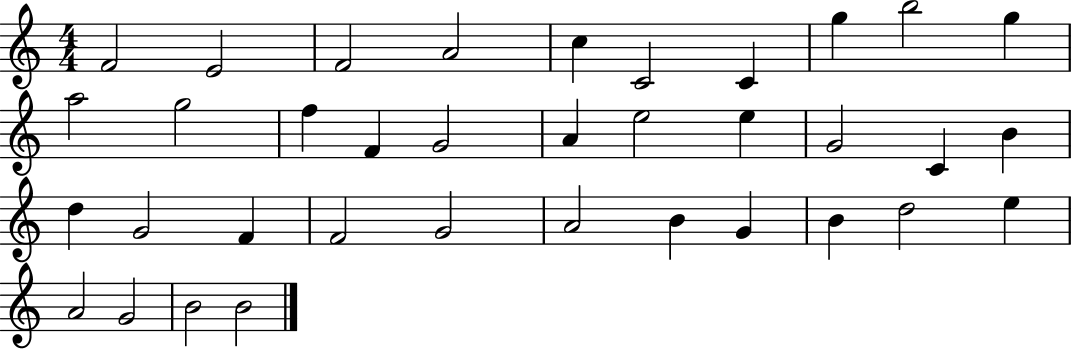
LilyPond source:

{
  \clef treble
  \numericTimeSignature
  \time 4/4
  \key c \major
  f'2 e'2 | f'2 a'2 | c''4 c'2 c'4 | g''4 b''2 g''4 | \break a''2 g''2 | f''4 f'4 g'2 | a'4 e''2 e''4 | g'2 c'4 b'4 | \break d''4 g'2 f'4 | f'2 g'2 | a'2 b'4 g'4 | b'4 d''2 e''4 | \break a'2 g'2 | b'2 b'2 | \bar "|."
}